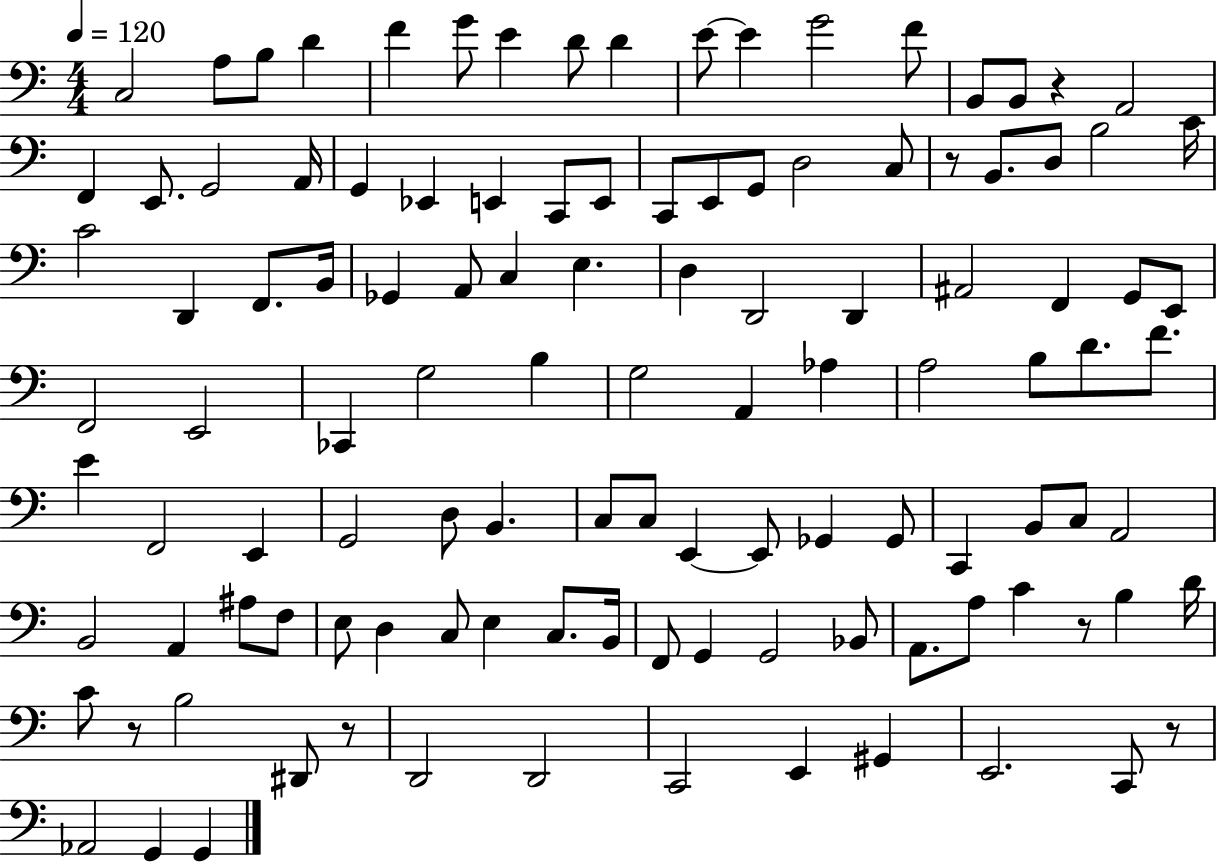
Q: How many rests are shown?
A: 6